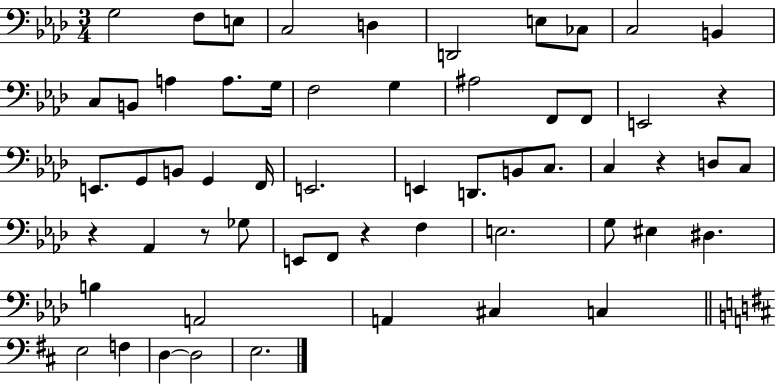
X:1
T:
M:3/4
L:1/8
K:Ab clef=bass
G,4 F, =E, | C,4 =D,2 | =D,,4 =E, _C, | C,4 =B,,2 |
C, =B,, =A,2 =A,3/2 G,/2 | F,4 G,2 | ^A,4 F,, F,, | =E,,4 z2 |
=E,,3/2 G,, =B,, G,,2 F,,/2 | =E,,6 | =E,,2 =D,,3/2 =B,, C,3/2 | C,2 z2 =D, C, |
z2 A,,2 z _G, | =E,, F,, z2 F,2 | =E,6 | G, ^E,2 ^D,3 |
=B,2 =A,,4 | =A,,2 ^C,2 =C,2 ||
K:D clef=bass
E,4 =F,2 | D,2- D,4 | E,6 |]